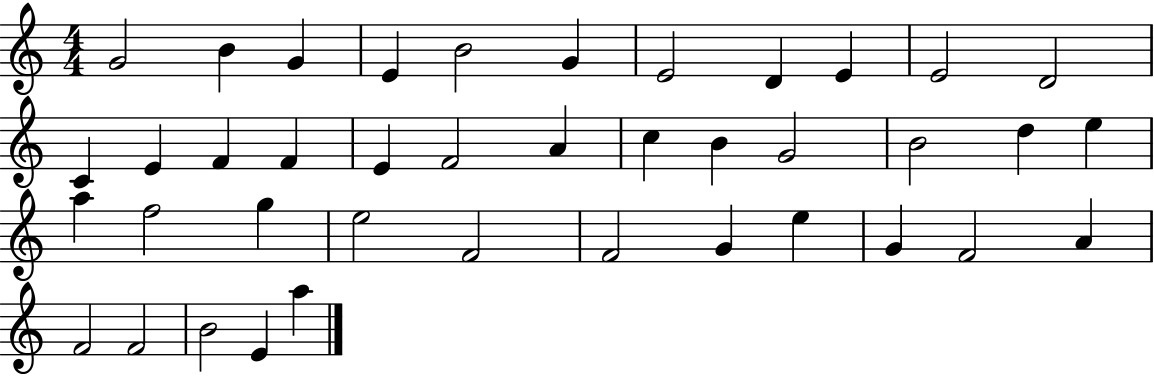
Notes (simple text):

G4/h B4/q G4/q E4/q B4/h G4/q E4/h D4/q E4/q E4/h D4/h C4/q E4/q F4/q F4/q E4/q F4/h A4/q C5/q B4/q G4/h B4/h D5/q E5/q A5/q F5/h G5/q E5/h F4/h F4/h G4/q E5/q G4/q F4/h A4/q F4/h F4/h B4/h E4/q A5/q